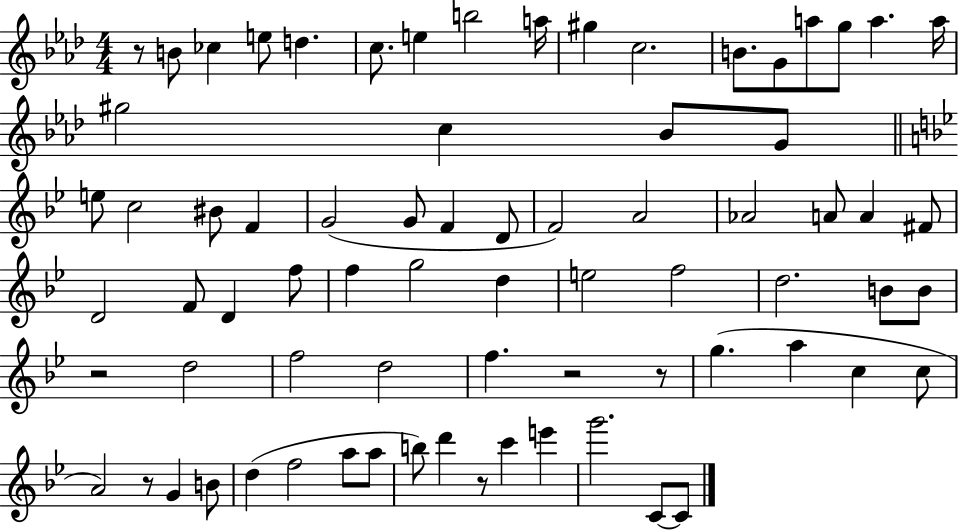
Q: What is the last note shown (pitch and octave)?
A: C4